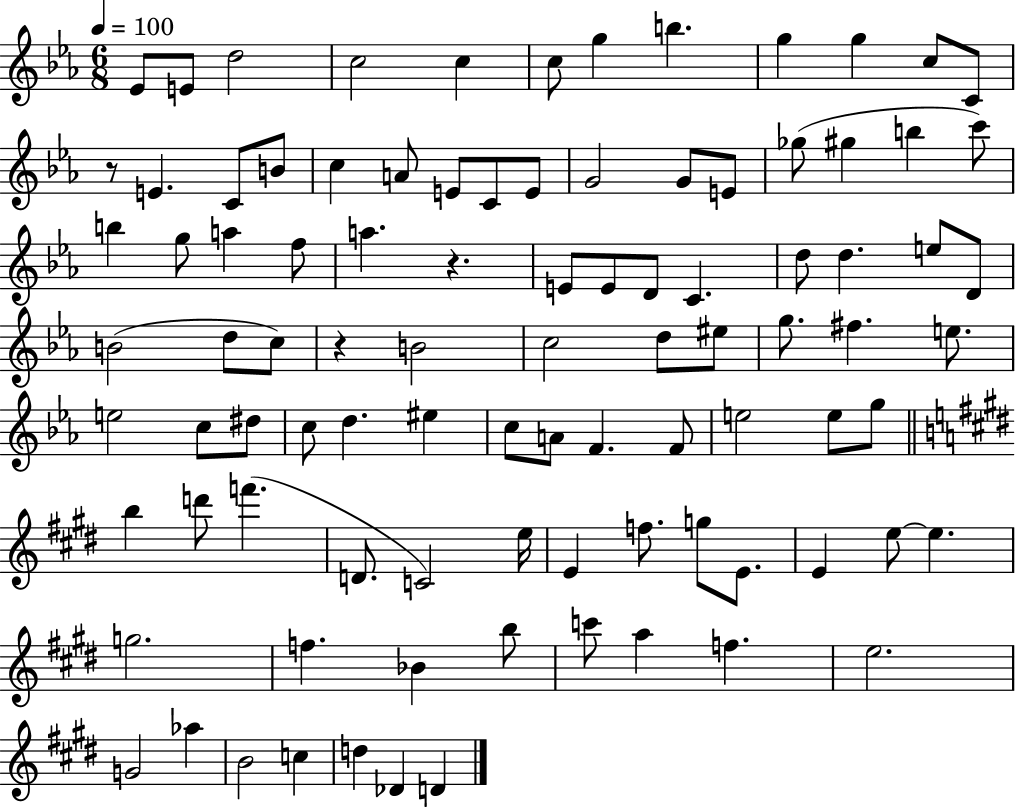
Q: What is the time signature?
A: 6/8